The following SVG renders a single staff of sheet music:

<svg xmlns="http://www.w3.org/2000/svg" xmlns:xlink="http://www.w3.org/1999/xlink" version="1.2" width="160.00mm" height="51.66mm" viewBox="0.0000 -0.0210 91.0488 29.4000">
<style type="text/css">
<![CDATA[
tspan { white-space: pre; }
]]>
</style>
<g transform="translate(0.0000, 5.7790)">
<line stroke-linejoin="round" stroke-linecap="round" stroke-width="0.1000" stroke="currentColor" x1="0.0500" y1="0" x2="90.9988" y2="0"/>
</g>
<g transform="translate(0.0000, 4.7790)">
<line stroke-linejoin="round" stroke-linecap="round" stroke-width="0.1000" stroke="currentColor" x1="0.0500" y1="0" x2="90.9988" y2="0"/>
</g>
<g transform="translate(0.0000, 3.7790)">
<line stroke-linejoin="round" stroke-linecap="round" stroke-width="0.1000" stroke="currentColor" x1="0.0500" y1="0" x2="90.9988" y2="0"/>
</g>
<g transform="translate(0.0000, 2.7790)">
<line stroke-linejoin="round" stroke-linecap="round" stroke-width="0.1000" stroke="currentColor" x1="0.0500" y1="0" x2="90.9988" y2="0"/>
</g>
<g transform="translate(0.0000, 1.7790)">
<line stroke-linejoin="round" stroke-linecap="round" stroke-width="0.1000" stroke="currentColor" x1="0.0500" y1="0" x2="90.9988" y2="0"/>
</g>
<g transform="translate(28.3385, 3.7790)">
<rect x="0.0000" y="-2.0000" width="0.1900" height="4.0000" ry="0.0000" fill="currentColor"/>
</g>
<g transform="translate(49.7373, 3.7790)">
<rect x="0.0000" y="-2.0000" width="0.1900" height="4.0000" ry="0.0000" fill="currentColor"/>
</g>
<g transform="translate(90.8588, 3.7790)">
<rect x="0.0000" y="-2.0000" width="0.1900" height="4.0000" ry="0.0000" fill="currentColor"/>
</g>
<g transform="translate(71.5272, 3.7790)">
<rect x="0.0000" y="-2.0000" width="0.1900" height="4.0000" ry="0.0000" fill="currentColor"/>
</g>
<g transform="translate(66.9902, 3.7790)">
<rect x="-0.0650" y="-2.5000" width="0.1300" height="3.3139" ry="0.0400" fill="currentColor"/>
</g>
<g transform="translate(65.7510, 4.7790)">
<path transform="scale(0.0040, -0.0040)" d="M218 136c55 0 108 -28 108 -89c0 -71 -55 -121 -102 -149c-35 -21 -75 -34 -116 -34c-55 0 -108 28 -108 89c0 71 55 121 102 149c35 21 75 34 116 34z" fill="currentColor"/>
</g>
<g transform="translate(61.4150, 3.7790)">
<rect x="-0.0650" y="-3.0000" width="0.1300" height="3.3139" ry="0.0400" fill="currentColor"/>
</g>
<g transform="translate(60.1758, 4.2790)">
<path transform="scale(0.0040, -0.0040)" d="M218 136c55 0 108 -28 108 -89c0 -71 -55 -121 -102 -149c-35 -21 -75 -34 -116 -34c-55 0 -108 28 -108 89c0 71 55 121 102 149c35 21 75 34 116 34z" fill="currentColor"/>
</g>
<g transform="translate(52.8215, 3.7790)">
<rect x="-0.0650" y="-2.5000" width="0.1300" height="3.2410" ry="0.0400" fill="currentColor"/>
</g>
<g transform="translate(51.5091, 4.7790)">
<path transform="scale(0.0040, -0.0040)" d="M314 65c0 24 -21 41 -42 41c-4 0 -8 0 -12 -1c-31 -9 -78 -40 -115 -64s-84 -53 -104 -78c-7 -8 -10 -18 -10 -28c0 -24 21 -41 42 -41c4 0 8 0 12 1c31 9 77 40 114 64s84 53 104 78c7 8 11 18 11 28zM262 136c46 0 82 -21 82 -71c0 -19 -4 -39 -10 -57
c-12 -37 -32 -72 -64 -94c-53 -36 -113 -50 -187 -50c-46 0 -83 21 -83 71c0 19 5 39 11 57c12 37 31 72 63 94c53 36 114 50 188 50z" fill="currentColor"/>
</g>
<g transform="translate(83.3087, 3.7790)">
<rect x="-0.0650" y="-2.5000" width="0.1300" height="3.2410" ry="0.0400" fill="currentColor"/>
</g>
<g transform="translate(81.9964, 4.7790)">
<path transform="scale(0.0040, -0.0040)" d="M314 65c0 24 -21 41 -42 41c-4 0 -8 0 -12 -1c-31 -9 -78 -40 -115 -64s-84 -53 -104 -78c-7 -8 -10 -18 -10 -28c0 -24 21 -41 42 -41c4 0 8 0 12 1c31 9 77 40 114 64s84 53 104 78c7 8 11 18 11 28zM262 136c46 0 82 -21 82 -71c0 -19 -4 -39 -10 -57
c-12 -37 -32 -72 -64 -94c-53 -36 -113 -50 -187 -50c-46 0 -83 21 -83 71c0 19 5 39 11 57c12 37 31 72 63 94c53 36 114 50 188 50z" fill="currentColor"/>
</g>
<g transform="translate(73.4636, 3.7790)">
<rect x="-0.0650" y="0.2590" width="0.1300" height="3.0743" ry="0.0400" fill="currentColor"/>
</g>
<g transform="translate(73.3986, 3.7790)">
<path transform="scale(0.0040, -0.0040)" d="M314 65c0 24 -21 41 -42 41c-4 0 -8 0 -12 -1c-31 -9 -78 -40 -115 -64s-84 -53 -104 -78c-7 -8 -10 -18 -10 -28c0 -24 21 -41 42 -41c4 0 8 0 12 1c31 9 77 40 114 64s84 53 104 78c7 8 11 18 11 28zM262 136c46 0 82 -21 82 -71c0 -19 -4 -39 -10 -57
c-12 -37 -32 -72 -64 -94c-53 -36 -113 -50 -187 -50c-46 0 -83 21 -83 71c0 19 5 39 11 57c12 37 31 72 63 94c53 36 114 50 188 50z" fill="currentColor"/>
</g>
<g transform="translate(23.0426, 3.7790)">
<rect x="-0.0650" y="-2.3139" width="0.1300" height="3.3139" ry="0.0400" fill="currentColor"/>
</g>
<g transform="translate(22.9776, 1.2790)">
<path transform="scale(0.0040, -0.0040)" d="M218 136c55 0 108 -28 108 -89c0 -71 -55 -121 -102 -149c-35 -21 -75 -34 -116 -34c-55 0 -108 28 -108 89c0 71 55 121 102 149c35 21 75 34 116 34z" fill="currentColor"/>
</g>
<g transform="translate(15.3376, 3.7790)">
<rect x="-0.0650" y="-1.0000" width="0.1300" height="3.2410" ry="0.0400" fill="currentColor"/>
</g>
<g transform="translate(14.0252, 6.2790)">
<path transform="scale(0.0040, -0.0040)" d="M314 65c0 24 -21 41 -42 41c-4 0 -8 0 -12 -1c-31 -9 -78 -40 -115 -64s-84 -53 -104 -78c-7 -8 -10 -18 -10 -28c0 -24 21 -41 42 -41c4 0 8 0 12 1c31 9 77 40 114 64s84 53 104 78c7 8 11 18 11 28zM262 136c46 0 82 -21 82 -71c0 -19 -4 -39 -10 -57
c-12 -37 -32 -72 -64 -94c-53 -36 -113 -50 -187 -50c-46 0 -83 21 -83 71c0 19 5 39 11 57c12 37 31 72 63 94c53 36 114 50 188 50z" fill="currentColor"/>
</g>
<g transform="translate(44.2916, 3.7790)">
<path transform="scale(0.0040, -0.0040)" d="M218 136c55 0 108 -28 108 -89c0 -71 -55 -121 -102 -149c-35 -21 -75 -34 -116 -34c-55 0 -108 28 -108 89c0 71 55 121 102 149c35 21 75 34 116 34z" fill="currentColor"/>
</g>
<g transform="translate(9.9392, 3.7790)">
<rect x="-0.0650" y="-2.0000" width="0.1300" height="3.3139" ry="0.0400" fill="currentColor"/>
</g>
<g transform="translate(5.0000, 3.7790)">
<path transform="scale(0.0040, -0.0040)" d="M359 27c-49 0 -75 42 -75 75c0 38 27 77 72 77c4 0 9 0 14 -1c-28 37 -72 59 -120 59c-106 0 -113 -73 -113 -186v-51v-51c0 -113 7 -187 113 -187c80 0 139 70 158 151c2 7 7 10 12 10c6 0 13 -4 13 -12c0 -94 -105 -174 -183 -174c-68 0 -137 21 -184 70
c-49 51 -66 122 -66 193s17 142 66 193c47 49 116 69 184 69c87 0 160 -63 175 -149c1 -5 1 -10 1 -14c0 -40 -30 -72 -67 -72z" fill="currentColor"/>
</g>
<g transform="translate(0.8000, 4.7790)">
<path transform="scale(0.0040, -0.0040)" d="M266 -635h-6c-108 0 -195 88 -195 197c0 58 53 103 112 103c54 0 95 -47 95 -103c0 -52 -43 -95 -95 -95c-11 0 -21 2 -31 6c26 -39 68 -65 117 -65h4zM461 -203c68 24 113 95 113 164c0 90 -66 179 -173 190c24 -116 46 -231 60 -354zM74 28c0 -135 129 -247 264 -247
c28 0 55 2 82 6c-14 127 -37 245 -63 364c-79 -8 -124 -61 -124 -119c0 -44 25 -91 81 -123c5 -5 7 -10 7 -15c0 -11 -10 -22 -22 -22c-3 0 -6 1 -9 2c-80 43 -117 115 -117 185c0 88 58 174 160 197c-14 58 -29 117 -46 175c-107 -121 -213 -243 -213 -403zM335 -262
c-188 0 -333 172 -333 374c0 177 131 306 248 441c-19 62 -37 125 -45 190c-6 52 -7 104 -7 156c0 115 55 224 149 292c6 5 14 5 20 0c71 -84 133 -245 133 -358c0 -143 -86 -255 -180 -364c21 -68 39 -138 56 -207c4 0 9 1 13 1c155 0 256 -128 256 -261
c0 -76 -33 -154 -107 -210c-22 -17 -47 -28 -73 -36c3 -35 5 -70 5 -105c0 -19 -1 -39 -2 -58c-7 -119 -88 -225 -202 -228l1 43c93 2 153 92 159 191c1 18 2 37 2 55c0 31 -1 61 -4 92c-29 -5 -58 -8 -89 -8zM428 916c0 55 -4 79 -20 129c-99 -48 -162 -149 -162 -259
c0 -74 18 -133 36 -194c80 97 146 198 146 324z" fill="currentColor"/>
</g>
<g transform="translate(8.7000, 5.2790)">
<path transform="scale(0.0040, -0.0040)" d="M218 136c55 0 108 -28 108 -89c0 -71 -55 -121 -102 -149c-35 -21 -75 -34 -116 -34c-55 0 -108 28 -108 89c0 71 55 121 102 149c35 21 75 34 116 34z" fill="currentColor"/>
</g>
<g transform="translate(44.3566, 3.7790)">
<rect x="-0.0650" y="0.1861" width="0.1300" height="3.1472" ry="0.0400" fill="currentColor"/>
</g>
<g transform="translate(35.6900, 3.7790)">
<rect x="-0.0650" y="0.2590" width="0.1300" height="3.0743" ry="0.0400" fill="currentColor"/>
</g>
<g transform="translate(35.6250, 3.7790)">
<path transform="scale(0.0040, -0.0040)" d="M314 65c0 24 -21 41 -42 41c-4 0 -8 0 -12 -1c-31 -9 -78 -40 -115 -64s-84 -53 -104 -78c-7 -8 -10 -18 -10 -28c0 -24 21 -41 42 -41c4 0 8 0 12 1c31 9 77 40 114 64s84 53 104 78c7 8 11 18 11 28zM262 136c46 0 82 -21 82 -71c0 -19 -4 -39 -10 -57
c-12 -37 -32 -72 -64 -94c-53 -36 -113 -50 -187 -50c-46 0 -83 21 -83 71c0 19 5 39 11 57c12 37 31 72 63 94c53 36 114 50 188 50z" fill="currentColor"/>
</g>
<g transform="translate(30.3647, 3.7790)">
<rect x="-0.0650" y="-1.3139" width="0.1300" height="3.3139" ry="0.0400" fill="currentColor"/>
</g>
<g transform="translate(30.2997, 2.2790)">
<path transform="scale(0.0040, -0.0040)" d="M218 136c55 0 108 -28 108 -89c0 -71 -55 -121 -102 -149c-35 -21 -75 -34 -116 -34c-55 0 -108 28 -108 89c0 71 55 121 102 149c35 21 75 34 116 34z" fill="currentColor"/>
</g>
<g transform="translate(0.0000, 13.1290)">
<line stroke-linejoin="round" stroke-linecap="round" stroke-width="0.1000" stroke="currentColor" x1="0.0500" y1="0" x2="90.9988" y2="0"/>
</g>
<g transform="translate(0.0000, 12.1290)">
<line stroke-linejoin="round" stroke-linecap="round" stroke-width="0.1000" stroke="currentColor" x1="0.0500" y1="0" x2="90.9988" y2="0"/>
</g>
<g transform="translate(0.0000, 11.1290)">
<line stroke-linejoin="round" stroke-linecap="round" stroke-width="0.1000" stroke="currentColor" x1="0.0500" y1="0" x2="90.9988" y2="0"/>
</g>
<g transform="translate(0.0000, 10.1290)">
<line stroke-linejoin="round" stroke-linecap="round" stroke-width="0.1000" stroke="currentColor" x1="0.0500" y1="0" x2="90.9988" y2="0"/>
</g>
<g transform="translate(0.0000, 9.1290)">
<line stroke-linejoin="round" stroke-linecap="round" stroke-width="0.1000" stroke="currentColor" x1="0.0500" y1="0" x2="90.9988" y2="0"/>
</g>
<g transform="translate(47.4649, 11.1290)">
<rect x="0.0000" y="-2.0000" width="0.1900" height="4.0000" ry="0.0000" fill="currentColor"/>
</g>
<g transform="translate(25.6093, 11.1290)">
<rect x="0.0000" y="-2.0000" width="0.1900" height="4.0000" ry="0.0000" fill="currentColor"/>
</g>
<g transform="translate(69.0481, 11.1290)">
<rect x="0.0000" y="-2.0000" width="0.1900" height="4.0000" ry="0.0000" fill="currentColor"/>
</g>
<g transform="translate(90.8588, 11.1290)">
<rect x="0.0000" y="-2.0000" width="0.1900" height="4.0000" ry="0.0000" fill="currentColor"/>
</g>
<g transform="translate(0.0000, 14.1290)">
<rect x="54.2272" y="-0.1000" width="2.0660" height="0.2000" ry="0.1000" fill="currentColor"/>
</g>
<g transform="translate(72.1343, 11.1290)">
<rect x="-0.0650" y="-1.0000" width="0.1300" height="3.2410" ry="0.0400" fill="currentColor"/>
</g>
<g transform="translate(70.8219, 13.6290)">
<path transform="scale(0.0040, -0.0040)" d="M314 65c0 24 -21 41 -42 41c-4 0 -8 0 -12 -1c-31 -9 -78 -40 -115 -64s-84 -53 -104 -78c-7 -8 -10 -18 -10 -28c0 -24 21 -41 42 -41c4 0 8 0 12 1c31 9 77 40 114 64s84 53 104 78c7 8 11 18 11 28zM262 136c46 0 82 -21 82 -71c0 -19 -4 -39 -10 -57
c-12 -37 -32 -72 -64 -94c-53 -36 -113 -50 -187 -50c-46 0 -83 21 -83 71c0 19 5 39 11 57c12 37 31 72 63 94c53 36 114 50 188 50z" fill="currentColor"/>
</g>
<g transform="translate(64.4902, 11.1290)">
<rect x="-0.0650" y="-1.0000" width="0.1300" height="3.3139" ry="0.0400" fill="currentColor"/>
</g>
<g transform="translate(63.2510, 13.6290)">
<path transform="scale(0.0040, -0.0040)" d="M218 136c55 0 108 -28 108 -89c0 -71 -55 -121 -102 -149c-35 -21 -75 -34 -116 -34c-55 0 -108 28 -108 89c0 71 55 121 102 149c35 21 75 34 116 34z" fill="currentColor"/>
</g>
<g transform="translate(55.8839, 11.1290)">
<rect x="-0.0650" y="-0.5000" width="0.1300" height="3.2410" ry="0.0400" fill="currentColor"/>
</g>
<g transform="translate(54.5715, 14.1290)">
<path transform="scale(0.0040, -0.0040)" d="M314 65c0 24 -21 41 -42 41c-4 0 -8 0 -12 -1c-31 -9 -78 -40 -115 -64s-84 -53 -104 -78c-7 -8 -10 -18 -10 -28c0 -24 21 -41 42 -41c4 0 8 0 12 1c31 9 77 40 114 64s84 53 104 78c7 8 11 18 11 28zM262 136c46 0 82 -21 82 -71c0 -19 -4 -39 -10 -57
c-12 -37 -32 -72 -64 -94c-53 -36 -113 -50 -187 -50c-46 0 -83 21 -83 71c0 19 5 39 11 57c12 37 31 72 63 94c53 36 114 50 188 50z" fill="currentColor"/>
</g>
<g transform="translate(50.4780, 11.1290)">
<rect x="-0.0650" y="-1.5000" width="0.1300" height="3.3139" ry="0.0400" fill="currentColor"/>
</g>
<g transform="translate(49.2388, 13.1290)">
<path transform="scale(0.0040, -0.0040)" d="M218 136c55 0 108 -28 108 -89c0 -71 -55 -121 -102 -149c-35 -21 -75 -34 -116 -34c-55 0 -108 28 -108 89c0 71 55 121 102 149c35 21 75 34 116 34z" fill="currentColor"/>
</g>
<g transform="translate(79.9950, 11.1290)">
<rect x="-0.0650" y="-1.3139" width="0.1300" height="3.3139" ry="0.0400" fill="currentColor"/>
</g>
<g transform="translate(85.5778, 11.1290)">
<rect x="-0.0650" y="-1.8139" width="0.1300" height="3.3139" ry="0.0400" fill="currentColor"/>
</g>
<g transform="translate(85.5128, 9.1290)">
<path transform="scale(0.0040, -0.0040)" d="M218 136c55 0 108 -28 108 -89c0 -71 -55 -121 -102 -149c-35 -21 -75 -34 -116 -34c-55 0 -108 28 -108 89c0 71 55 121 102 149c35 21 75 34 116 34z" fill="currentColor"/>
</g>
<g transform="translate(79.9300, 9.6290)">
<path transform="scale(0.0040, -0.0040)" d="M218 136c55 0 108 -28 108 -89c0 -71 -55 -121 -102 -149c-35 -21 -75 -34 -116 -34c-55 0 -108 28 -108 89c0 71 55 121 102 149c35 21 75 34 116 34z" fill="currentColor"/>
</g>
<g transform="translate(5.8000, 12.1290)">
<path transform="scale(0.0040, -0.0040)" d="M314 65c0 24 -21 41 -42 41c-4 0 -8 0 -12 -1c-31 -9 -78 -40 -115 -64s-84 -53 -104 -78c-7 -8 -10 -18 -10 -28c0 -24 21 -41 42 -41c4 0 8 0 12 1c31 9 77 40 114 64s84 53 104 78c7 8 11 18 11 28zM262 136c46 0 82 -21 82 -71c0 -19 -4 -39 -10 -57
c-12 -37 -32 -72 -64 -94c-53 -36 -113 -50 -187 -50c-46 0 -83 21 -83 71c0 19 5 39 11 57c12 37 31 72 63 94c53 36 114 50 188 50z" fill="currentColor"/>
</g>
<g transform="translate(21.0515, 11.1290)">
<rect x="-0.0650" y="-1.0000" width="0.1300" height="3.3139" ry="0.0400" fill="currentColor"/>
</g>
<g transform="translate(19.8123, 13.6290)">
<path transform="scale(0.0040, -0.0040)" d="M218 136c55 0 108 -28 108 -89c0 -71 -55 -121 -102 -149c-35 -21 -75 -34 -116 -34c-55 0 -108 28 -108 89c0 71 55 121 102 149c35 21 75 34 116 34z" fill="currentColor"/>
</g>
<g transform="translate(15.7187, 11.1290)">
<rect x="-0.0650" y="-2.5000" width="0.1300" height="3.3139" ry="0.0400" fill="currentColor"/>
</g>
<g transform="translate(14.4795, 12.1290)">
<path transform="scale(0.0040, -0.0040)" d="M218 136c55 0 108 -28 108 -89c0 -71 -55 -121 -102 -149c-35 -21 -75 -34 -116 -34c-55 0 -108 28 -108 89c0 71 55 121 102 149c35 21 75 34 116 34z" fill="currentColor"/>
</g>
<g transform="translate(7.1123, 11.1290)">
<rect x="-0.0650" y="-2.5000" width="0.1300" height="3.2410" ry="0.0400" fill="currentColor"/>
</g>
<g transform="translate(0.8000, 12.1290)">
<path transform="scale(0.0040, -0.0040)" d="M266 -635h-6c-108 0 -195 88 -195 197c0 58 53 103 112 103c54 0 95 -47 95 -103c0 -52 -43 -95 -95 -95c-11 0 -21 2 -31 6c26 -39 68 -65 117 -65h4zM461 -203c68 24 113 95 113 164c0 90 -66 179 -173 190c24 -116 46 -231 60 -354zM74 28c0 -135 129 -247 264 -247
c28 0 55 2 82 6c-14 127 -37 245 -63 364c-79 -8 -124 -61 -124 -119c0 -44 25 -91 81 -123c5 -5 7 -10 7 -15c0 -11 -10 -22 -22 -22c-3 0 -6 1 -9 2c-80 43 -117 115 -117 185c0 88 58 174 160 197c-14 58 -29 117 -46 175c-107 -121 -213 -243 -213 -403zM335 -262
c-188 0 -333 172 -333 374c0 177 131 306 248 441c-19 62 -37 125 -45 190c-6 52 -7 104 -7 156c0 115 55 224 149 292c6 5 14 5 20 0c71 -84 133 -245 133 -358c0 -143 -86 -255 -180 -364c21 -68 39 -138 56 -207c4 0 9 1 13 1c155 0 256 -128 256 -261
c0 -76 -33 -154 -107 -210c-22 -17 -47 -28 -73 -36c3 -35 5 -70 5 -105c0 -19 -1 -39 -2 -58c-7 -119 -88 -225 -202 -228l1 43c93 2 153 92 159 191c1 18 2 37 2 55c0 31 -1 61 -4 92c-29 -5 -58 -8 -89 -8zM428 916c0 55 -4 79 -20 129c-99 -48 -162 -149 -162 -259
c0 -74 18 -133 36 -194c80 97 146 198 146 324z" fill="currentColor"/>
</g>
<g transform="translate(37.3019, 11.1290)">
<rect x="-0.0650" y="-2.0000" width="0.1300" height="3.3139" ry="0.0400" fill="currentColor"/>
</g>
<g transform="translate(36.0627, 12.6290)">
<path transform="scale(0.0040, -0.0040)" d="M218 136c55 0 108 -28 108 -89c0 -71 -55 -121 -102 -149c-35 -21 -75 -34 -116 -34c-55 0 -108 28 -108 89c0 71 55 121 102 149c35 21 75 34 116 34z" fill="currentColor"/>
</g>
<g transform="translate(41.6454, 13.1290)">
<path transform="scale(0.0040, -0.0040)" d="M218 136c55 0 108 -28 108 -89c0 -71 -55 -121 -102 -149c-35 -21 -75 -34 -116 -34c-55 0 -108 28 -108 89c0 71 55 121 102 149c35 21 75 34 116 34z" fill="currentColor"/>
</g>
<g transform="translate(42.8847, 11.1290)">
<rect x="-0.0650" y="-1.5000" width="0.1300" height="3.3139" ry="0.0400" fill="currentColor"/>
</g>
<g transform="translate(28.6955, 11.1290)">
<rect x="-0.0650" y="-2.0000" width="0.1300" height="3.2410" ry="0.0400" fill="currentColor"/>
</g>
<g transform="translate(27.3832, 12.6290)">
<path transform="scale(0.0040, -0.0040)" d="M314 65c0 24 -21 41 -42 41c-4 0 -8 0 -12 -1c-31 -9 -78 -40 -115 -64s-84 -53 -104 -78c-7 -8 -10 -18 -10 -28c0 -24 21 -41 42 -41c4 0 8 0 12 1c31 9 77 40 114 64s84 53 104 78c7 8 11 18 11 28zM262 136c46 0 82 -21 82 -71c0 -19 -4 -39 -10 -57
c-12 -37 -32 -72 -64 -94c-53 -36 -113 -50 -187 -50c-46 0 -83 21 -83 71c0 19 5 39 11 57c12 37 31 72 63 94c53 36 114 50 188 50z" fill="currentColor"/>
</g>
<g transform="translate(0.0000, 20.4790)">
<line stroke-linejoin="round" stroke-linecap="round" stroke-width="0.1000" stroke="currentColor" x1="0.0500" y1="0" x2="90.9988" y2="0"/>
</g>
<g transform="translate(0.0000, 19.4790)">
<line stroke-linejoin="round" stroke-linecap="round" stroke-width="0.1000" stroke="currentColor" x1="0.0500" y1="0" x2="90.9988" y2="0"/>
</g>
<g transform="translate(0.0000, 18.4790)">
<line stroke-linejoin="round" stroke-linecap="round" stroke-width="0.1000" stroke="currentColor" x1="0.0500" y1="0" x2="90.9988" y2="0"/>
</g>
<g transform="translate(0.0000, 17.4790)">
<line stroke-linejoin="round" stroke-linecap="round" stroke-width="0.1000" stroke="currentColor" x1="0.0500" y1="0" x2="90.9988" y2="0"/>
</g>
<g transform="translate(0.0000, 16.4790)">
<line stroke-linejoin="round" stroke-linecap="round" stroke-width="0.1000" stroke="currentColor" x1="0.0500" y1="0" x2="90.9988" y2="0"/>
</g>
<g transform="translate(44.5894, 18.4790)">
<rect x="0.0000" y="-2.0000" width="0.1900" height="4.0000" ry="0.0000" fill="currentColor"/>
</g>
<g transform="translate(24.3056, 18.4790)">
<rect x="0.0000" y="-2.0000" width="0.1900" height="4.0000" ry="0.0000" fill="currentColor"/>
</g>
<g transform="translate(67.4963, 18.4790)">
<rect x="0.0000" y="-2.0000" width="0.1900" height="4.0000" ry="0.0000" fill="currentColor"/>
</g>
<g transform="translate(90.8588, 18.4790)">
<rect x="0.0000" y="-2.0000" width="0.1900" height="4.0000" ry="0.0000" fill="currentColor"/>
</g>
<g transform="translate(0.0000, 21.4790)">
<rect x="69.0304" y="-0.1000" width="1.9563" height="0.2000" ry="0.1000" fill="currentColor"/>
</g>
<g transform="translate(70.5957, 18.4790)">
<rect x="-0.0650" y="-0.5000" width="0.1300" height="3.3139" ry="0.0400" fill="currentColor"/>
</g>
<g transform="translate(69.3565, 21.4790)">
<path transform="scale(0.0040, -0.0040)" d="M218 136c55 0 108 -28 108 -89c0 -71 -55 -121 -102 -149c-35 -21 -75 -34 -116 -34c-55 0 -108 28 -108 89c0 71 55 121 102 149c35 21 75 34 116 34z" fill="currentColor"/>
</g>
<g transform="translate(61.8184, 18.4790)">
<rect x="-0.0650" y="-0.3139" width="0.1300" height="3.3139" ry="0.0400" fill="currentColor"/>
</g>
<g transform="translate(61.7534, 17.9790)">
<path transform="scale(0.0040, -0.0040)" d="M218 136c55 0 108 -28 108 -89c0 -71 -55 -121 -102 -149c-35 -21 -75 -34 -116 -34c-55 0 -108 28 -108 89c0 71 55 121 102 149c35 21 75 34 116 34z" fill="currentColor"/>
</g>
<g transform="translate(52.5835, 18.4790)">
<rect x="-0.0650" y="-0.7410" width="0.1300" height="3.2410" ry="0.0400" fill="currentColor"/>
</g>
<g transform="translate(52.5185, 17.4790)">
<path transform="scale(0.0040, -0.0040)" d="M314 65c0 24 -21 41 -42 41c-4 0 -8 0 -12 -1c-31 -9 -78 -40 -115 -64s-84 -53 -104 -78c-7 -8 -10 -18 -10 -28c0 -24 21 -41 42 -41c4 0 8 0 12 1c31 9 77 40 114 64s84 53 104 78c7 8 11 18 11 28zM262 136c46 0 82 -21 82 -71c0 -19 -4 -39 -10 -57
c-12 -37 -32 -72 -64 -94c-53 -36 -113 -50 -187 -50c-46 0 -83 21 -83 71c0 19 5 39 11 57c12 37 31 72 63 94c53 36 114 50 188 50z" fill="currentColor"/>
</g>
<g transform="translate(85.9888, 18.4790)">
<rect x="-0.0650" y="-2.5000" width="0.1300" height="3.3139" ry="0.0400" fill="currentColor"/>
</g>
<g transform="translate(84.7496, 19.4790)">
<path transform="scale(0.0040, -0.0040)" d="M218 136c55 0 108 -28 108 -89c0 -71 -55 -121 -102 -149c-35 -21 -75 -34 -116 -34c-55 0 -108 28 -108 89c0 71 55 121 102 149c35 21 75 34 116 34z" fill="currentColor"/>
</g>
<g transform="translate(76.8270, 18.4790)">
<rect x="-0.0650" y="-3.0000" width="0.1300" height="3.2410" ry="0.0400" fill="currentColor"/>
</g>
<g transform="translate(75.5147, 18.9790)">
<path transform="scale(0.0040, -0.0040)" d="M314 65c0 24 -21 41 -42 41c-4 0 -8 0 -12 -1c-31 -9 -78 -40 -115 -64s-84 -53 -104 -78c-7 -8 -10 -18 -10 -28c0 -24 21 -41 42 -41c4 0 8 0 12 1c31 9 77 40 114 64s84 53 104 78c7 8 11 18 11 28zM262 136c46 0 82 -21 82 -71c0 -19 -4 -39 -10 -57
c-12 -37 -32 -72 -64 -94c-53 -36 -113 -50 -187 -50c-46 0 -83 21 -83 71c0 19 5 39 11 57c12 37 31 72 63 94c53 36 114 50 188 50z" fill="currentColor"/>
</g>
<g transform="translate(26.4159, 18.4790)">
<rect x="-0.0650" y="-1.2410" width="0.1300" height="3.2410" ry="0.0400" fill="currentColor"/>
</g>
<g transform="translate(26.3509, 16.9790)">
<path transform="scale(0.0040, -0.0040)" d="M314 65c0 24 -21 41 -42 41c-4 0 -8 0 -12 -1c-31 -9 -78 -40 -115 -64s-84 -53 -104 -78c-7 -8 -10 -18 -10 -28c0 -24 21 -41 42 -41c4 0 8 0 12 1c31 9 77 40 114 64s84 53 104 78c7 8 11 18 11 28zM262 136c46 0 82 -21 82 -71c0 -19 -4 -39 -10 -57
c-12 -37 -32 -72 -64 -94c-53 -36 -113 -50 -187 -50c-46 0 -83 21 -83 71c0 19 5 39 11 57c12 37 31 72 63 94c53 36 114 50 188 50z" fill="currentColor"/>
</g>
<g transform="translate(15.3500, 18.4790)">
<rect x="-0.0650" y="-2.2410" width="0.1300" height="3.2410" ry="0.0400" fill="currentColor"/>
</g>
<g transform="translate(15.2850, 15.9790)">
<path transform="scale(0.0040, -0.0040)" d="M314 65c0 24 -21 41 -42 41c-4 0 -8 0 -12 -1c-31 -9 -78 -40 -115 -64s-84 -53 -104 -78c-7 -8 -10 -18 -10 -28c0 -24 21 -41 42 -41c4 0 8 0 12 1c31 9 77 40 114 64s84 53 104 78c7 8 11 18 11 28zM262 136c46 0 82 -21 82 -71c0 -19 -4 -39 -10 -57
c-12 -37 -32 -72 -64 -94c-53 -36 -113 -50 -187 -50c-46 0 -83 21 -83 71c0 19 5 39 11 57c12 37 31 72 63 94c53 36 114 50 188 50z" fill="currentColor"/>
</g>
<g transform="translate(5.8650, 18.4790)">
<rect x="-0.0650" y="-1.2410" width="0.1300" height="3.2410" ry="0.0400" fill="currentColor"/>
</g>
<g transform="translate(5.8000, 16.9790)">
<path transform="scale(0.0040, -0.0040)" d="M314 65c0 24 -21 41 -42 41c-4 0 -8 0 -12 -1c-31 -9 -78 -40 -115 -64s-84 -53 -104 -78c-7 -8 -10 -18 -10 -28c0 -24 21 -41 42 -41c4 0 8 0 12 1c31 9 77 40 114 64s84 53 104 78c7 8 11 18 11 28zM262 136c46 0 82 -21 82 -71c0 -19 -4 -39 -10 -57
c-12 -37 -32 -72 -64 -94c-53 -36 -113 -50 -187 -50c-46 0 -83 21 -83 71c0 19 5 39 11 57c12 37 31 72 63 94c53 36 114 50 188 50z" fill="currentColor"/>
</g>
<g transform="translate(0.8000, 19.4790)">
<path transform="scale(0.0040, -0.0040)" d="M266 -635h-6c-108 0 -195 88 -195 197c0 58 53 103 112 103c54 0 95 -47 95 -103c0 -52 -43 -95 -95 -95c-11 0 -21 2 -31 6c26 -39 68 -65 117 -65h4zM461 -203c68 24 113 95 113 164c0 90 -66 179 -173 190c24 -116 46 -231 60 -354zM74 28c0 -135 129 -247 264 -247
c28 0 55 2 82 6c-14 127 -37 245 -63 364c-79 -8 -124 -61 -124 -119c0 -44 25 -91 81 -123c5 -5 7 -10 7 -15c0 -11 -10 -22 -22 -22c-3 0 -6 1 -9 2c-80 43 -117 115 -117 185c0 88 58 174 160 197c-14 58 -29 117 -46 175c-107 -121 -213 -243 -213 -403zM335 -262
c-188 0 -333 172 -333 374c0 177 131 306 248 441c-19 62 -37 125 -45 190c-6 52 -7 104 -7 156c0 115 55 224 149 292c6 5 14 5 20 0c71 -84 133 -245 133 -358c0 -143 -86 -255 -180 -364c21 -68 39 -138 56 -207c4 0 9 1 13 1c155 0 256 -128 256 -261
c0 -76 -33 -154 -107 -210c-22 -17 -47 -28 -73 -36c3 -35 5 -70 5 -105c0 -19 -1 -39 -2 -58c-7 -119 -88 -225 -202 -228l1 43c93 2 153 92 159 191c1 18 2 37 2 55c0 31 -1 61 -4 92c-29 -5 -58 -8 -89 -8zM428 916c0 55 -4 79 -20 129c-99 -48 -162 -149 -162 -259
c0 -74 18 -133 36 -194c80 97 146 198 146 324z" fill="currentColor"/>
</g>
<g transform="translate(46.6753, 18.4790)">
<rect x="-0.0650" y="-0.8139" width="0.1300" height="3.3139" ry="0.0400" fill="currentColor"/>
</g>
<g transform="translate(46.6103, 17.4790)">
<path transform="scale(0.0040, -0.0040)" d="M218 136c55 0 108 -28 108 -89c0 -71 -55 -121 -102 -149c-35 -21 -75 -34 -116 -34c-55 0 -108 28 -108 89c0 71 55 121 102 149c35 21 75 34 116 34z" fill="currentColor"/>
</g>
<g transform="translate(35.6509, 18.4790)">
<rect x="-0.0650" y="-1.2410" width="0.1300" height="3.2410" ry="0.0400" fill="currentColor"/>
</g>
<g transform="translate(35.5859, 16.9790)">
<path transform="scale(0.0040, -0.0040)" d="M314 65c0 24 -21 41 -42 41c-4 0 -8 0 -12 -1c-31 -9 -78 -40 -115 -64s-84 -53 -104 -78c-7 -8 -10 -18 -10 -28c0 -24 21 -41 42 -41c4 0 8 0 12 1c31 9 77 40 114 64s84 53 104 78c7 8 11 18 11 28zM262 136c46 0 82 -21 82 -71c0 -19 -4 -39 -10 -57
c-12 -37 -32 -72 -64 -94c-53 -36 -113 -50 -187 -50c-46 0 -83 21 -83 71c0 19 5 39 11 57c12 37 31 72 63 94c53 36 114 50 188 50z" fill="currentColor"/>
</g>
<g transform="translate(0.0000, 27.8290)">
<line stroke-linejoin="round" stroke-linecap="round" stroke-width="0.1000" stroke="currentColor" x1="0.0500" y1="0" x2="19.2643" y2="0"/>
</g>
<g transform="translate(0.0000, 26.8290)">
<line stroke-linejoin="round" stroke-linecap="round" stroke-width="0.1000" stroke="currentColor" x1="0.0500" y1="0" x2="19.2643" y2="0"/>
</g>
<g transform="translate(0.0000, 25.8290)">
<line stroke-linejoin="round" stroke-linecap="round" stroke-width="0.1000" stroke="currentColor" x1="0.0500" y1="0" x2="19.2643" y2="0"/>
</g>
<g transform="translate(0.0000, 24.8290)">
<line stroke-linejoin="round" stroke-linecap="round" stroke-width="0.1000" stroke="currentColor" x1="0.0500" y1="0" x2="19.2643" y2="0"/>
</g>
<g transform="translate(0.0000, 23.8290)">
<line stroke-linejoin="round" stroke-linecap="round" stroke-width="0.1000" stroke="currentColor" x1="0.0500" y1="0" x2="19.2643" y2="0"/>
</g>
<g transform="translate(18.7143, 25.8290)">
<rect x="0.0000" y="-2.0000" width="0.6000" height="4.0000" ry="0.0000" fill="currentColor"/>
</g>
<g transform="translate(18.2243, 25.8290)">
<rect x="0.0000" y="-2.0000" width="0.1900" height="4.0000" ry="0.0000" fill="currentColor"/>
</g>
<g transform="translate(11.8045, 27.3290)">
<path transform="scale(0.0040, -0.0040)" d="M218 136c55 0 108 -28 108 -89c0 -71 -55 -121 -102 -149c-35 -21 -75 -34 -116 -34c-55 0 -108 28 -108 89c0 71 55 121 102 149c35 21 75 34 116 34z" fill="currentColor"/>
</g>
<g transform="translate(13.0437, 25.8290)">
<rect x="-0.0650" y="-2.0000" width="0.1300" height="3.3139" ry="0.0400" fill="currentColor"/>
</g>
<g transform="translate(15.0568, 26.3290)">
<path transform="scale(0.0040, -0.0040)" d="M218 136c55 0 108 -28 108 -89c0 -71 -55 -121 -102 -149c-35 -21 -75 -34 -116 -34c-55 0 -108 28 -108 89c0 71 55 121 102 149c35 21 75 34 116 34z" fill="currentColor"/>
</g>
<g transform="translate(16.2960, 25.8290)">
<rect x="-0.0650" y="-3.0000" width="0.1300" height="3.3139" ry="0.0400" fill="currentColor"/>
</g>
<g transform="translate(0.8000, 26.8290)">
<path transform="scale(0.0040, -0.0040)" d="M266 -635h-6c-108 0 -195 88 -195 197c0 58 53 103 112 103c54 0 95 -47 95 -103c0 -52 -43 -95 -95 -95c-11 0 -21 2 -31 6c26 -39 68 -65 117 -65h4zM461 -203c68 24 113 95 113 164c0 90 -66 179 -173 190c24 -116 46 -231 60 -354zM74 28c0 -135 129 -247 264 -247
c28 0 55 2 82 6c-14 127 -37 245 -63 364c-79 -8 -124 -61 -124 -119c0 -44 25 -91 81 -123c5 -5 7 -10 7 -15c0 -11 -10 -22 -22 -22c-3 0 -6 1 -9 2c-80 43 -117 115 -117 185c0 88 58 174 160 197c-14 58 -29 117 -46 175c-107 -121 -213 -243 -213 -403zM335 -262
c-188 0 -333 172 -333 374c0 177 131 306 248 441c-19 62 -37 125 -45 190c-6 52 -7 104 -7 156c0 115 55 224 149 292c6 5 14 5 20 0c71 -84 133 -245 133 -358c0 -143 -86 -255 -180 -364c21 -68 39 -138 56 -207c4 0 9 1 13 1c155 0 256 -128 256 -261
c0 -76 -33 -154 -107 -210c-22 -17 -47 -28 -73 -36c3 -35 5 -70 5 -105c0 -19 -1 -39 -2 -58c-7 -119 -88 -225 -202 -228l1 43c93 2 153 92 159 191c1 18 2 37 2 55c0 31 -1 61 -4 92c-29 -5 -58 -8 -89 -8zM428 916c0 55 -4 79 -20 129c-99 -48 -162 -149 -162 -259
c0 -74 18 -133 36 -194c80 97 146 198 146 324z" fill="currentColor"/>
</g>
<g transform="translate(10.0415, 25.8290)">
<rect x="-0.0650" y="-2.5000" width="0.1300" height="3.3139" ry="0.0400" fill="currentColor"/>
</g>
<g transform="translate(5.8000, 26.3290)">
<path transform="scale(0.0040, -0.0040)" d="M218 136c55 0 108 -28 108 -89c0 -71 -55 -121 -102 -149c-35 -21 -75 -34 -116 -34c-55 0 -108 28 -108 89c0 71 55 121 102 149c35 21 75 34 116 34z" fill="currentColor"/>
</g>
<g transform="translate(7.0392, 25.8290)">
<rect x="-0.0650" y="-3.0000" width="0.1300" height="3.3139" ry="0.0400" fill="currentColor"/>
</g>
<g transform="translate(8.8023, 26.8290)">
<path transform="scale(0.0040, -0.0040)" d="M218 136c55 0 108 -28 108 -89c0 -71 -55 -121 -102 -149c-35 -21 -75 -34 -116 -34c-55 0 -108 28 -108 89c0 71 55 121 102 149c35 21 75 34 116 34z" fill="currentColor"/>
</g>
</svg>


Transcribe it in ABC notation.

X:1
T:
M:C
L:1/8
K:C
F2 D4 g2 | e2 B4 B2 | G4 A2 G2 | B4 G4 |
G4 G2 D2 | F4 F2 E2 | E2 C4 D2 | D4 e2 f2 |
e4 g4 | e4 e4 | d2 d4 c2 | C2 A4 G2 |
A2 G2 F2 A2 |]